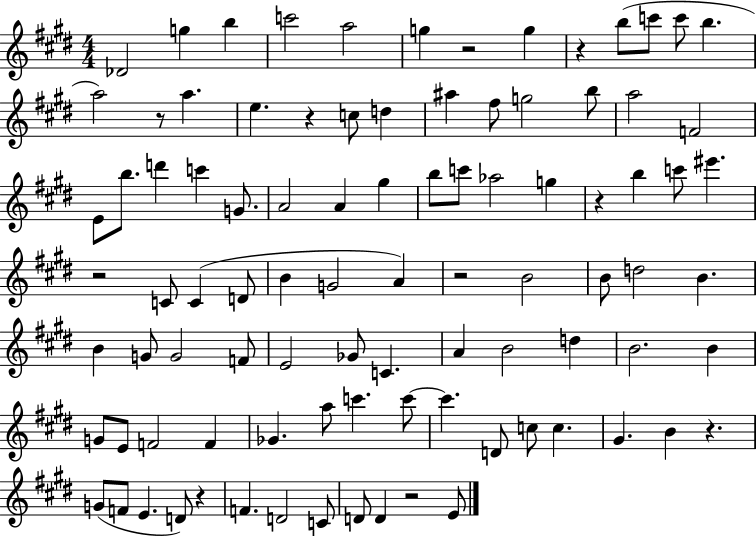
Db4/h G5/q B5/q C6/h A5/h G5/q R/h G5/q R/q B5/e C6/e C6/e B5/q. A5/h R/e A5/q. E5/q. R/q C5/e D5/q A#5/q F#5/e G5/h B5/e A5/h F4/h E4/e B5/e. D6/q C6/q G4/e. A4/h A4/q G#5/q B5/e C6/e Ab5/h G5/q R/q B5/q C6/e E#6/q. R/h C4/e C4/q D4/e B4/q G4/h A4/q R/h B4/h B4/e D5/h B4/q. B4/q G4/e G4/h F4/e E4/h Gb4/e C4/q. A4/q B4/h D5/q B4/h. B4/q G4/e E4/e F4/h F4/q Gb4/q. A5/e C6/q. C6/e C6/q. D4/e C5/e C5/q. G#4/q. B4/q R/q. G4/e F4/e E4/q. D4/e R/q F4/q. D4/h C4/e D4/e D4/q R/h E4/e